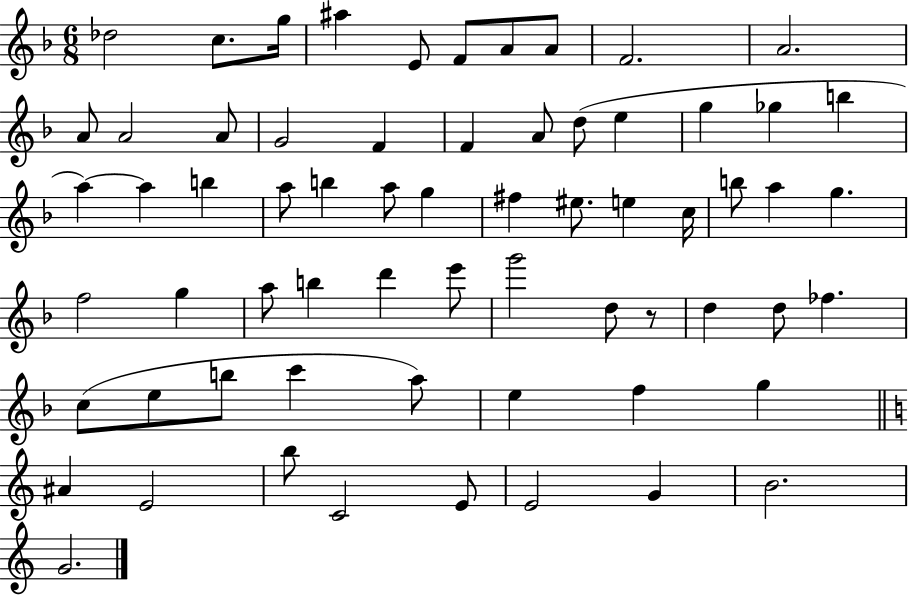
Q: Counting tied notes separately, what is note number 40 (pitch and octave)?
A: B5